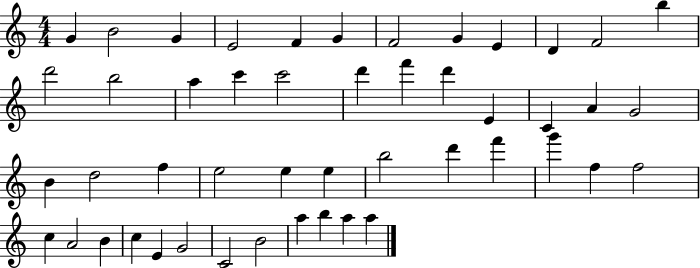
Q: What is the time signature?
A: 4/4